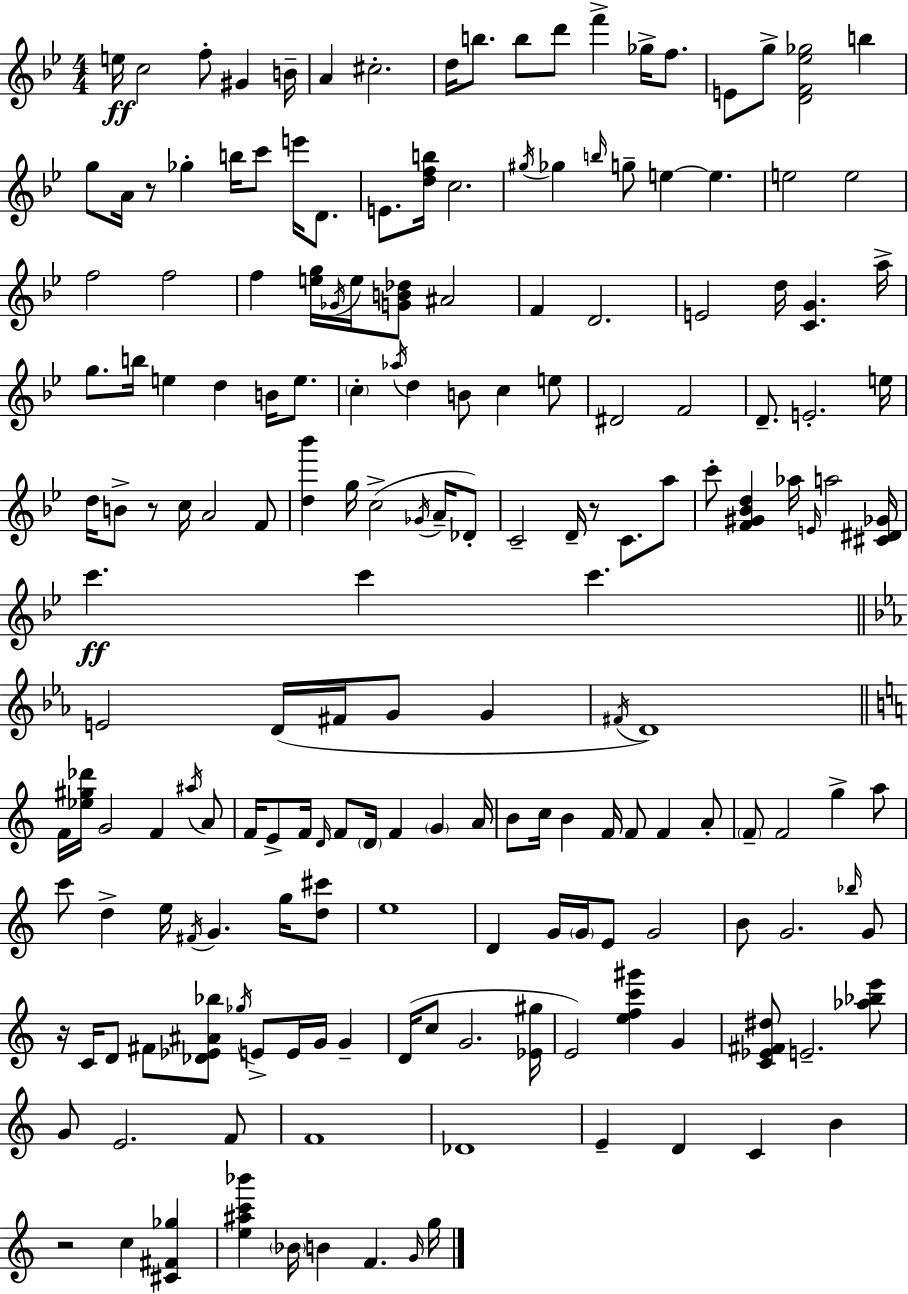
X:1
T:
M:4/4
L:1/8
K:Bb
!ff!=e/2 c4 .f ^G2 !tenuto!=B/2 | A2 .^c6 | d/2 =b3/2 =b d' !accent!f'2 !accent!_g/2 f3/2 | =E !accent!g [DF_e_g]4 =b2 |
g A/2 z ._g2 =b/2 c' =e'/2 D3/2 | =E3/2 [df=b]/2 c6 | {/^g/2} _g2 {=b/2} !tenuto!=g =e2- =e3 | =e4 =e4 |
f4 f4 | f2 [=eg]/2 {/_G/2} =e/2 [=G=B_d] ^A4 | F2 D6 | =E4 d/2 [CG]3 !accent!a/2 |
g3/2 =b/2 =e2 d2 =B/2 =e3/2 | .c2 {/_a/2} d2 =B c2 =e | ^D4 F4 | !tenuto!D3/2 .=E6 =e/2 |
d/2 !accent!=B z c/2 A4 F | [db']2 g/2 (!accent!c4 {/_G/2} !tenuto!A/2 ._D) | !tenuto!C4 !tenuto!D/2 z C3/2 a | .c' [F^GBd]2 _a/2 {=E/2} =a4 [^C^D_G]/2 |
!ff!c'3 c'2 c'3 ||
K:Cm
=E4 (D/2 ^F/2 G G2 | {/^F/2} D8) ||
K:C
F/2 [_e^g_d']/2 =G4 F2 {/^a/2} =A | F/2 !accent!E F/2 {D/2} F D/2 F2 G2 A/2 | B c/2 B2 F/2 F F2 .A | !tenuto!F F4 !accent!g2 a |
c' !accent!d2 e/2 {/^F/2} G3 g/2 [d^c'] | e8 | D2 G/2 G/2 E G4 | B G6 {_b/2} G |
z/2 C/2 D ^F [_D_E^A_b] {/_g/2} !accent!=E =E/2 =G/2 !tenuto!=G2 | (D/2 c G6 [_E^g]/2 | E4) [efc'^g']2 =G2 | [C_E^F^d] !tenuto!=E6 [_a_b=e'] |
G E6 F | F8 | _D8 | !tenuto!E2 D2 C2 B2 |
z4 c2 [^C^F_g]2 | [e^ac'_b']2 _B/2 =B2 F3 {G/2} g/2 |]